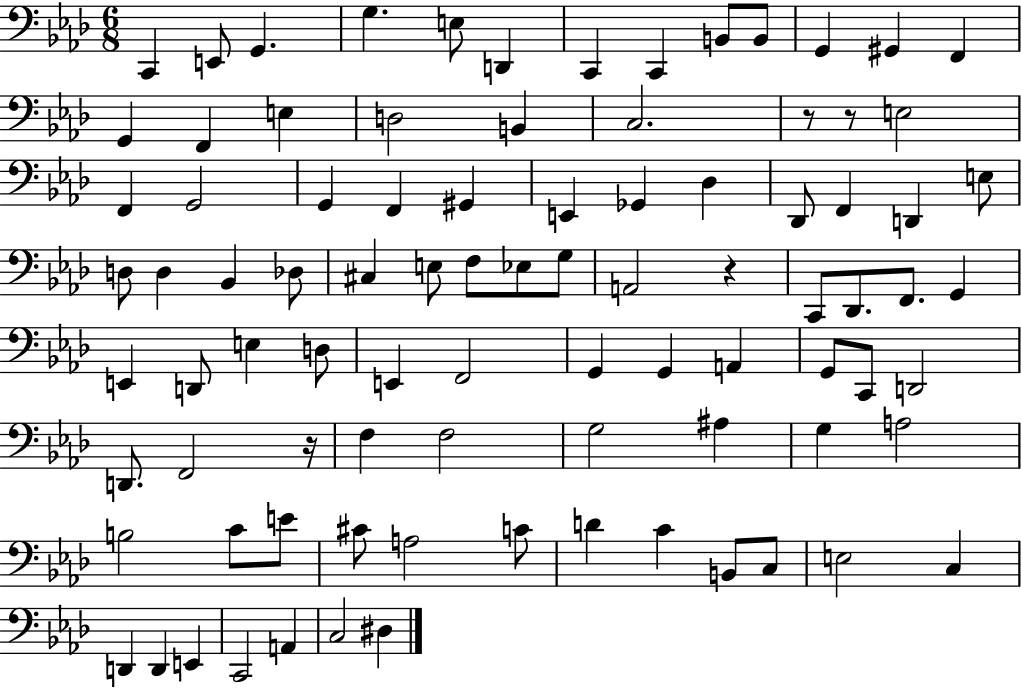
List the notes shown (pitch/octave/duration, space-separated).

C2/q E2/e G2/q. G3/q. E3/e D2/q C2/q C2/q B2/e B2/e G2/q G#2/q F2/q G2/q F2/q E3/q D3/h B2/q C3/h. R/e R/e E3/h F2/q G2/h G2/q F2/q G#2/q E2/q Gb2/q Db3/q Db2/e F2/q D2/q E3/e D3/e D3/q Bb2/q Db3/e C#3/q E3/e F3/e Eb3/e G3/e A2/h R/q C2/e Db2/e. F2/e. G2/q E2/q D2/e E3/q D3/e E2/q F2/h G2/q G2/q A2/q G2/e C2/e D2/h D2/e. F2/h R/s F3/q F3/h G3/h A#3/q G3/q A3/h B3/h C4/e E4/e C#4/e A3/h C4/e D4/q C4/q B2/e C3/e E3/h C3/q D2/q D2/q E2/q C2/h A2/q C3/h D#3/q